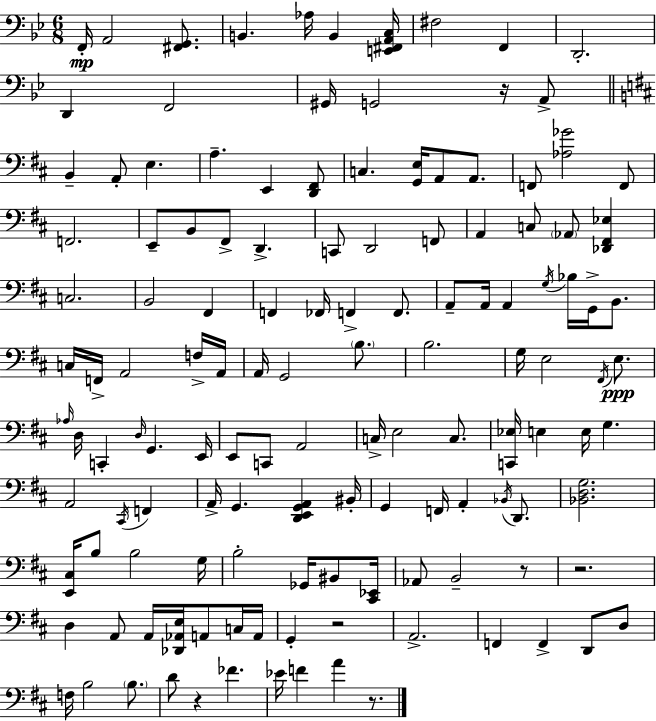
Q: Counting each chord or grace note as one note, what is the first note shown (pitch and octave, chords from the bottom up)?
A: F2